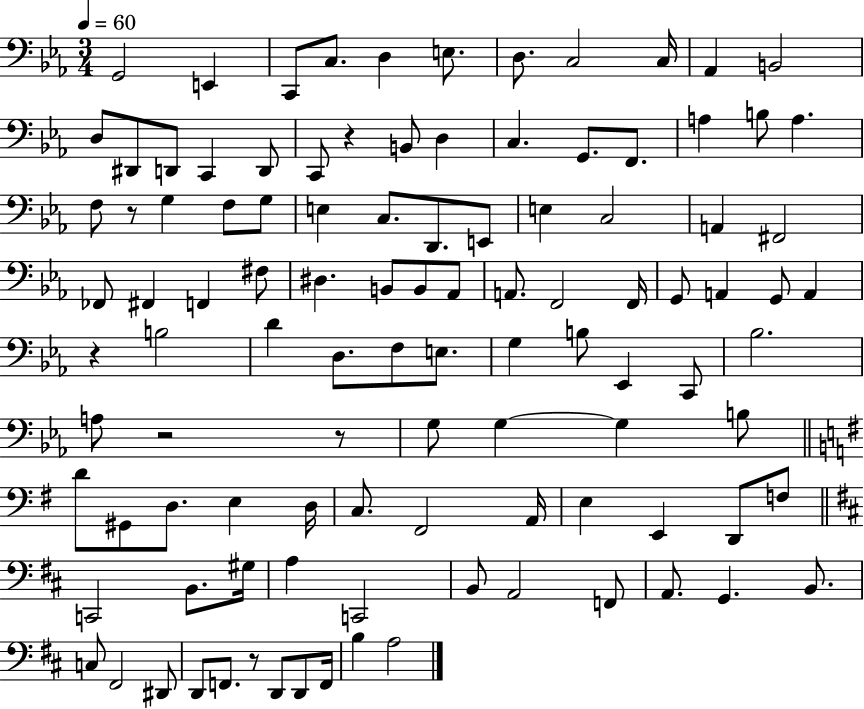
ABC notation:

X:1
T:
M:3/4
L:1/8
Q:1/4=60
K:Eb clef=bass
G,,4 =E,,2 | C,, C,3/2 D,2 =E,3/2 | D,3/2 C,4 C,/2 | A,,2 =B,,4 |
D, ^D,, =D,, C,,2 =D,, | C,, z2 =B,, D,2 | C,3 G,,3/2 F,,3/2 | =A,2 =B, =A,3 |
F, z G,2 F, G, | =E,2 C,3/2 D,,3/2 =E,, | =E,2 C,4 | =A,,2 ^F,,4 |
_F,, ^F,,2 =F,,2 ^F, | ^D,3 =B,, =B,, A,, | =A,,3/2 F,,4 F,,/2 | G,, =A,,2 G,, =A,,2 |
z2 =B,4 | D2 D,3/2 F, =E,3/2 | G,2 =B, E,,2 C,, | B,6 |
=A, z4 z | G, G,2- G,2 =B, ||
K:Em clef=bass
D ^G,, D,3/2 E,2 D,/2 | C,3/2 F,,4 A,,/2 | E,2 E,,2 D,, =F, ||
K:Bm clef=bass
=C,,4 B,,3/2 ^G,/2 | A,2 =C,,4 | B,, A,,4 =F,, | A,,3/2 G,,3 B,,3/2 |
=C, F,,4 ^D,, | D,, =F,,3/2 z D,, D,, =F,,/2 | B,2 A,4 |]